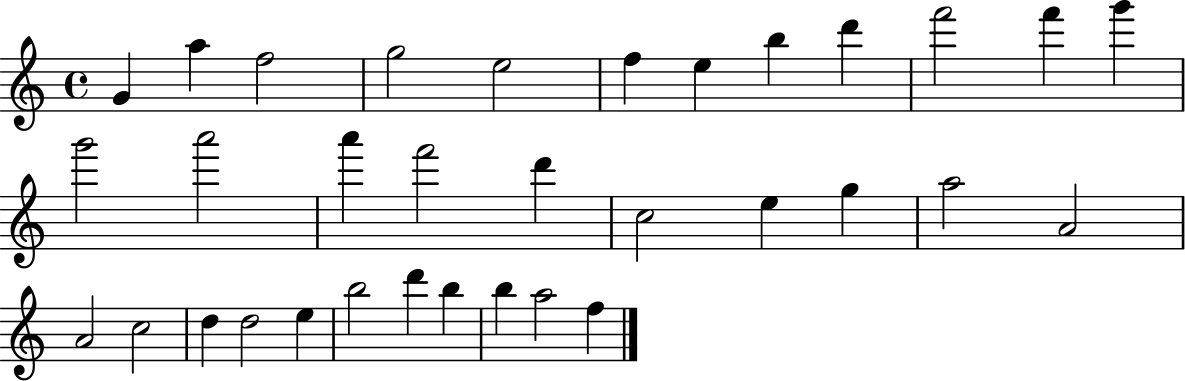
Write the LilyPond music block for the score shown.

{
  \clef treble
  \time 4/4
  \defaultTimeSignature
  \key c \major
  g'4 a''4 f''2 | g''2 e''2 | f''4 e''4 b''4 d'''4 | f'''2 f'''4 g'''4 | \break g'''2 a'''2 | a'''4 f'''2 d'''4 | c''2 e''4 g''4 | a''2 a'2 | \break a'2 c''2 | d''4 d''2 e''4 | b''2 d'''4 b''4 | b''4 a''2 f''4 | \break \bar "|."
}